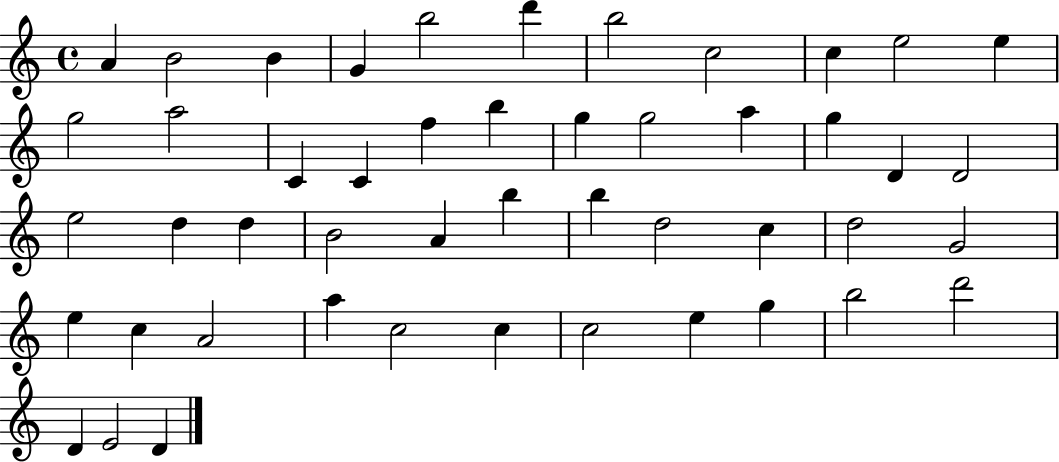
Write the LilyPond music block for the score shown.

{
  \clef treble
  \time 4/4
  \defaultTimeSignature
  \key c \major
  a'4 b'2 b'4 | g'4 b''2 d'''4 | b''2 c''2 | c''4 e''2 e''4 | \break g''2 a''2 | c'4 c'4 f''4 b''4 | g''4 g''2 a''4 | g''4 d'4 d'2 | \break e''2 d''4 d''4 | b'2 a'4 b''4 | b''4 d''2 c''4 | d''2 g'2 | \break e''4 c''4 a'2 | a''4 c''2 c''4 | c''2 e''4 g''4 | b''2 d'''2 | \break d'4 e'2 d'4 | \bar "|."
}